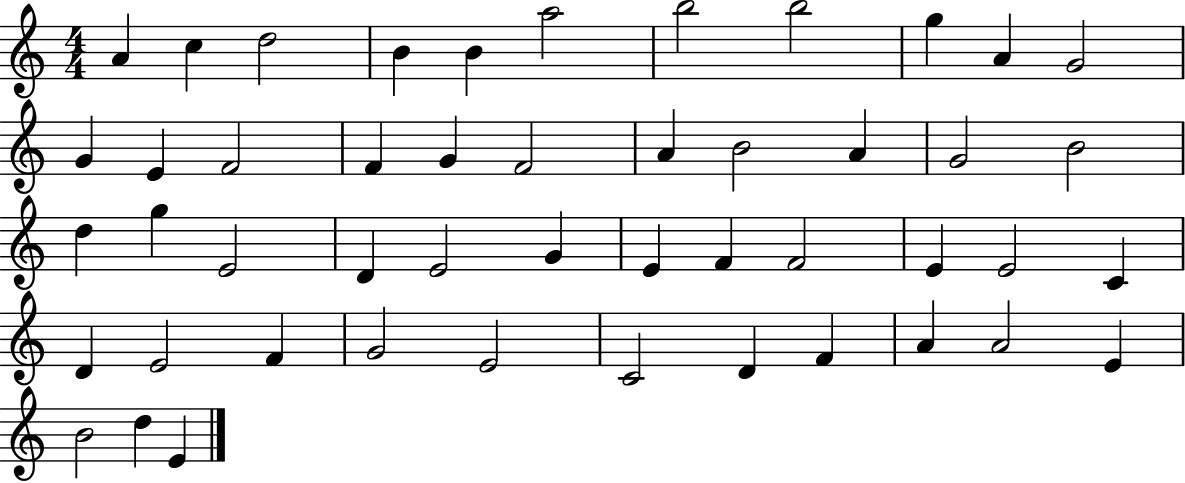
A4/q C5/q D5/h B4/q B4/q A5/h B5/h B5/h G5/q A4/q G4/h G4/q E4/q F4/h F4/q G4/q F4/h A4/q B4/h A4/q G4/h B4/h D5/q G5/q E4/h D4/q E4/h G4/q E4/q F4/q F4/h E4/q E4/h C4/q D4/q E4/h F4/q G4/h E4/h C4/h D4/q F4/q A4/q A4/h E4/q B4/h D5/q E4/q